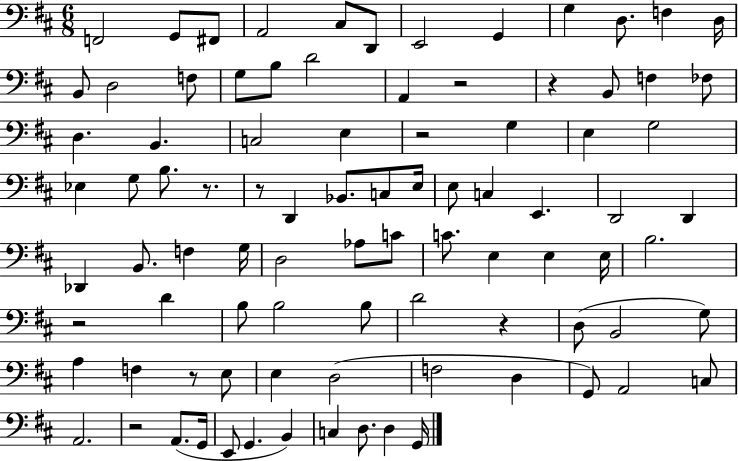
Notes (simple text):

F2/h G2/e F#2/e A2/h C#3/e D2/e E2/h G2/q G3/q D3/e. F3/q D3/s B2/e D3/h F3/e G3/e B3/e D4/h A2/q R/h R/q B2/e F3/q Fb3/e D3/q. B2/q. C3/h E3/q R/h G3/q E3/q G3/h Eb3/q G3/e B3/e. R/e. R/e D2/q Bb2/e. C3/e E3/s E3/e C3/q E2/q. D2/h D2/q Db2/q B2/e. F3/q G3/s D3/h Ab3/e C4/e C4/e. E3/q E3/q E3/s B3/h. R/h D4/q B3/e B3/h B3/e D4/h R/q D3/e B2/h G3/e A3/q F3/q R/e E3/e E3/q D3/h F3/h D3/q G2/e A2/h C3/e A2/h. R/h A2/e. G2/s E2/e G2/q. B2/q C3/q D3/e. D3/q G2/s